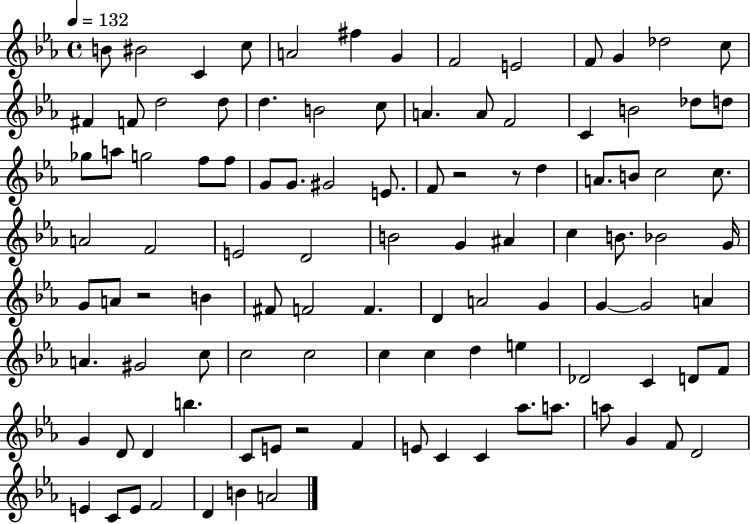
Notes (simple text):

B4/e B#4/h C4/q C5/e A4/h F#5/q G4/q F4/h E4/h F4/e G4/q Db5/h C5/e F#4/q F4/e D5/h D5/e D5/q. B4/h C5/e A4/q. A4/e F4/h C4/q B4/h Db5/e D5/e Gb5/e A5/e G5/h F5/e F5/e G4/e G4/e. G#4/h E4/e. F4/e R/h R/e D5/q A4/e. B4/e C5/h C5/e. A4/h F4/h E4/h D4/h B4/h G4/q A#4/q C5/q B4/e. Bb4/h G4/s G4/e A4/e R/h B4/q F#4/e F4/h F4/q. D4/q A4/h G4/q G4/q G4/h A4/q A4/q. G#4/h C5/e C5/h C5/h C5/q C5/q D5/q E5/q Db4/h C4/q D4/e F4/e G4/q D4/e D4/q B5/q. C4/e E4/e R/h F4/q E4/e C4/q C4/q Ab5/e. A5/e. A5/e G4/q F4/e D4/h E4/q C4/e E4/e F4/h D4/q B4/q A4/h